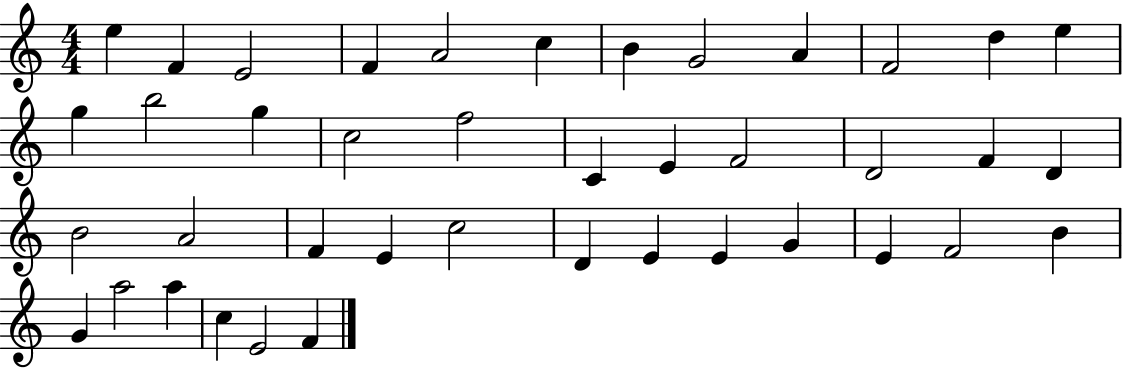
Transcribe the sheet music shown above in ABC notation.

X:1
T:
M:4/4
L:1/8
K:C
e2 F2 E4 | F2 A4 c2 | B2 G4 A2 | F4 d2 e2 |
g2 b4 g2 | c4 f4 | C2 E2 F4 | D4 F2 D2 |
B4 A4 | F2 E2 c4 | D2 E2 E2 G2 | E2 F4 B2 |
G2 a4 a2 | c2 E4 F2 |]